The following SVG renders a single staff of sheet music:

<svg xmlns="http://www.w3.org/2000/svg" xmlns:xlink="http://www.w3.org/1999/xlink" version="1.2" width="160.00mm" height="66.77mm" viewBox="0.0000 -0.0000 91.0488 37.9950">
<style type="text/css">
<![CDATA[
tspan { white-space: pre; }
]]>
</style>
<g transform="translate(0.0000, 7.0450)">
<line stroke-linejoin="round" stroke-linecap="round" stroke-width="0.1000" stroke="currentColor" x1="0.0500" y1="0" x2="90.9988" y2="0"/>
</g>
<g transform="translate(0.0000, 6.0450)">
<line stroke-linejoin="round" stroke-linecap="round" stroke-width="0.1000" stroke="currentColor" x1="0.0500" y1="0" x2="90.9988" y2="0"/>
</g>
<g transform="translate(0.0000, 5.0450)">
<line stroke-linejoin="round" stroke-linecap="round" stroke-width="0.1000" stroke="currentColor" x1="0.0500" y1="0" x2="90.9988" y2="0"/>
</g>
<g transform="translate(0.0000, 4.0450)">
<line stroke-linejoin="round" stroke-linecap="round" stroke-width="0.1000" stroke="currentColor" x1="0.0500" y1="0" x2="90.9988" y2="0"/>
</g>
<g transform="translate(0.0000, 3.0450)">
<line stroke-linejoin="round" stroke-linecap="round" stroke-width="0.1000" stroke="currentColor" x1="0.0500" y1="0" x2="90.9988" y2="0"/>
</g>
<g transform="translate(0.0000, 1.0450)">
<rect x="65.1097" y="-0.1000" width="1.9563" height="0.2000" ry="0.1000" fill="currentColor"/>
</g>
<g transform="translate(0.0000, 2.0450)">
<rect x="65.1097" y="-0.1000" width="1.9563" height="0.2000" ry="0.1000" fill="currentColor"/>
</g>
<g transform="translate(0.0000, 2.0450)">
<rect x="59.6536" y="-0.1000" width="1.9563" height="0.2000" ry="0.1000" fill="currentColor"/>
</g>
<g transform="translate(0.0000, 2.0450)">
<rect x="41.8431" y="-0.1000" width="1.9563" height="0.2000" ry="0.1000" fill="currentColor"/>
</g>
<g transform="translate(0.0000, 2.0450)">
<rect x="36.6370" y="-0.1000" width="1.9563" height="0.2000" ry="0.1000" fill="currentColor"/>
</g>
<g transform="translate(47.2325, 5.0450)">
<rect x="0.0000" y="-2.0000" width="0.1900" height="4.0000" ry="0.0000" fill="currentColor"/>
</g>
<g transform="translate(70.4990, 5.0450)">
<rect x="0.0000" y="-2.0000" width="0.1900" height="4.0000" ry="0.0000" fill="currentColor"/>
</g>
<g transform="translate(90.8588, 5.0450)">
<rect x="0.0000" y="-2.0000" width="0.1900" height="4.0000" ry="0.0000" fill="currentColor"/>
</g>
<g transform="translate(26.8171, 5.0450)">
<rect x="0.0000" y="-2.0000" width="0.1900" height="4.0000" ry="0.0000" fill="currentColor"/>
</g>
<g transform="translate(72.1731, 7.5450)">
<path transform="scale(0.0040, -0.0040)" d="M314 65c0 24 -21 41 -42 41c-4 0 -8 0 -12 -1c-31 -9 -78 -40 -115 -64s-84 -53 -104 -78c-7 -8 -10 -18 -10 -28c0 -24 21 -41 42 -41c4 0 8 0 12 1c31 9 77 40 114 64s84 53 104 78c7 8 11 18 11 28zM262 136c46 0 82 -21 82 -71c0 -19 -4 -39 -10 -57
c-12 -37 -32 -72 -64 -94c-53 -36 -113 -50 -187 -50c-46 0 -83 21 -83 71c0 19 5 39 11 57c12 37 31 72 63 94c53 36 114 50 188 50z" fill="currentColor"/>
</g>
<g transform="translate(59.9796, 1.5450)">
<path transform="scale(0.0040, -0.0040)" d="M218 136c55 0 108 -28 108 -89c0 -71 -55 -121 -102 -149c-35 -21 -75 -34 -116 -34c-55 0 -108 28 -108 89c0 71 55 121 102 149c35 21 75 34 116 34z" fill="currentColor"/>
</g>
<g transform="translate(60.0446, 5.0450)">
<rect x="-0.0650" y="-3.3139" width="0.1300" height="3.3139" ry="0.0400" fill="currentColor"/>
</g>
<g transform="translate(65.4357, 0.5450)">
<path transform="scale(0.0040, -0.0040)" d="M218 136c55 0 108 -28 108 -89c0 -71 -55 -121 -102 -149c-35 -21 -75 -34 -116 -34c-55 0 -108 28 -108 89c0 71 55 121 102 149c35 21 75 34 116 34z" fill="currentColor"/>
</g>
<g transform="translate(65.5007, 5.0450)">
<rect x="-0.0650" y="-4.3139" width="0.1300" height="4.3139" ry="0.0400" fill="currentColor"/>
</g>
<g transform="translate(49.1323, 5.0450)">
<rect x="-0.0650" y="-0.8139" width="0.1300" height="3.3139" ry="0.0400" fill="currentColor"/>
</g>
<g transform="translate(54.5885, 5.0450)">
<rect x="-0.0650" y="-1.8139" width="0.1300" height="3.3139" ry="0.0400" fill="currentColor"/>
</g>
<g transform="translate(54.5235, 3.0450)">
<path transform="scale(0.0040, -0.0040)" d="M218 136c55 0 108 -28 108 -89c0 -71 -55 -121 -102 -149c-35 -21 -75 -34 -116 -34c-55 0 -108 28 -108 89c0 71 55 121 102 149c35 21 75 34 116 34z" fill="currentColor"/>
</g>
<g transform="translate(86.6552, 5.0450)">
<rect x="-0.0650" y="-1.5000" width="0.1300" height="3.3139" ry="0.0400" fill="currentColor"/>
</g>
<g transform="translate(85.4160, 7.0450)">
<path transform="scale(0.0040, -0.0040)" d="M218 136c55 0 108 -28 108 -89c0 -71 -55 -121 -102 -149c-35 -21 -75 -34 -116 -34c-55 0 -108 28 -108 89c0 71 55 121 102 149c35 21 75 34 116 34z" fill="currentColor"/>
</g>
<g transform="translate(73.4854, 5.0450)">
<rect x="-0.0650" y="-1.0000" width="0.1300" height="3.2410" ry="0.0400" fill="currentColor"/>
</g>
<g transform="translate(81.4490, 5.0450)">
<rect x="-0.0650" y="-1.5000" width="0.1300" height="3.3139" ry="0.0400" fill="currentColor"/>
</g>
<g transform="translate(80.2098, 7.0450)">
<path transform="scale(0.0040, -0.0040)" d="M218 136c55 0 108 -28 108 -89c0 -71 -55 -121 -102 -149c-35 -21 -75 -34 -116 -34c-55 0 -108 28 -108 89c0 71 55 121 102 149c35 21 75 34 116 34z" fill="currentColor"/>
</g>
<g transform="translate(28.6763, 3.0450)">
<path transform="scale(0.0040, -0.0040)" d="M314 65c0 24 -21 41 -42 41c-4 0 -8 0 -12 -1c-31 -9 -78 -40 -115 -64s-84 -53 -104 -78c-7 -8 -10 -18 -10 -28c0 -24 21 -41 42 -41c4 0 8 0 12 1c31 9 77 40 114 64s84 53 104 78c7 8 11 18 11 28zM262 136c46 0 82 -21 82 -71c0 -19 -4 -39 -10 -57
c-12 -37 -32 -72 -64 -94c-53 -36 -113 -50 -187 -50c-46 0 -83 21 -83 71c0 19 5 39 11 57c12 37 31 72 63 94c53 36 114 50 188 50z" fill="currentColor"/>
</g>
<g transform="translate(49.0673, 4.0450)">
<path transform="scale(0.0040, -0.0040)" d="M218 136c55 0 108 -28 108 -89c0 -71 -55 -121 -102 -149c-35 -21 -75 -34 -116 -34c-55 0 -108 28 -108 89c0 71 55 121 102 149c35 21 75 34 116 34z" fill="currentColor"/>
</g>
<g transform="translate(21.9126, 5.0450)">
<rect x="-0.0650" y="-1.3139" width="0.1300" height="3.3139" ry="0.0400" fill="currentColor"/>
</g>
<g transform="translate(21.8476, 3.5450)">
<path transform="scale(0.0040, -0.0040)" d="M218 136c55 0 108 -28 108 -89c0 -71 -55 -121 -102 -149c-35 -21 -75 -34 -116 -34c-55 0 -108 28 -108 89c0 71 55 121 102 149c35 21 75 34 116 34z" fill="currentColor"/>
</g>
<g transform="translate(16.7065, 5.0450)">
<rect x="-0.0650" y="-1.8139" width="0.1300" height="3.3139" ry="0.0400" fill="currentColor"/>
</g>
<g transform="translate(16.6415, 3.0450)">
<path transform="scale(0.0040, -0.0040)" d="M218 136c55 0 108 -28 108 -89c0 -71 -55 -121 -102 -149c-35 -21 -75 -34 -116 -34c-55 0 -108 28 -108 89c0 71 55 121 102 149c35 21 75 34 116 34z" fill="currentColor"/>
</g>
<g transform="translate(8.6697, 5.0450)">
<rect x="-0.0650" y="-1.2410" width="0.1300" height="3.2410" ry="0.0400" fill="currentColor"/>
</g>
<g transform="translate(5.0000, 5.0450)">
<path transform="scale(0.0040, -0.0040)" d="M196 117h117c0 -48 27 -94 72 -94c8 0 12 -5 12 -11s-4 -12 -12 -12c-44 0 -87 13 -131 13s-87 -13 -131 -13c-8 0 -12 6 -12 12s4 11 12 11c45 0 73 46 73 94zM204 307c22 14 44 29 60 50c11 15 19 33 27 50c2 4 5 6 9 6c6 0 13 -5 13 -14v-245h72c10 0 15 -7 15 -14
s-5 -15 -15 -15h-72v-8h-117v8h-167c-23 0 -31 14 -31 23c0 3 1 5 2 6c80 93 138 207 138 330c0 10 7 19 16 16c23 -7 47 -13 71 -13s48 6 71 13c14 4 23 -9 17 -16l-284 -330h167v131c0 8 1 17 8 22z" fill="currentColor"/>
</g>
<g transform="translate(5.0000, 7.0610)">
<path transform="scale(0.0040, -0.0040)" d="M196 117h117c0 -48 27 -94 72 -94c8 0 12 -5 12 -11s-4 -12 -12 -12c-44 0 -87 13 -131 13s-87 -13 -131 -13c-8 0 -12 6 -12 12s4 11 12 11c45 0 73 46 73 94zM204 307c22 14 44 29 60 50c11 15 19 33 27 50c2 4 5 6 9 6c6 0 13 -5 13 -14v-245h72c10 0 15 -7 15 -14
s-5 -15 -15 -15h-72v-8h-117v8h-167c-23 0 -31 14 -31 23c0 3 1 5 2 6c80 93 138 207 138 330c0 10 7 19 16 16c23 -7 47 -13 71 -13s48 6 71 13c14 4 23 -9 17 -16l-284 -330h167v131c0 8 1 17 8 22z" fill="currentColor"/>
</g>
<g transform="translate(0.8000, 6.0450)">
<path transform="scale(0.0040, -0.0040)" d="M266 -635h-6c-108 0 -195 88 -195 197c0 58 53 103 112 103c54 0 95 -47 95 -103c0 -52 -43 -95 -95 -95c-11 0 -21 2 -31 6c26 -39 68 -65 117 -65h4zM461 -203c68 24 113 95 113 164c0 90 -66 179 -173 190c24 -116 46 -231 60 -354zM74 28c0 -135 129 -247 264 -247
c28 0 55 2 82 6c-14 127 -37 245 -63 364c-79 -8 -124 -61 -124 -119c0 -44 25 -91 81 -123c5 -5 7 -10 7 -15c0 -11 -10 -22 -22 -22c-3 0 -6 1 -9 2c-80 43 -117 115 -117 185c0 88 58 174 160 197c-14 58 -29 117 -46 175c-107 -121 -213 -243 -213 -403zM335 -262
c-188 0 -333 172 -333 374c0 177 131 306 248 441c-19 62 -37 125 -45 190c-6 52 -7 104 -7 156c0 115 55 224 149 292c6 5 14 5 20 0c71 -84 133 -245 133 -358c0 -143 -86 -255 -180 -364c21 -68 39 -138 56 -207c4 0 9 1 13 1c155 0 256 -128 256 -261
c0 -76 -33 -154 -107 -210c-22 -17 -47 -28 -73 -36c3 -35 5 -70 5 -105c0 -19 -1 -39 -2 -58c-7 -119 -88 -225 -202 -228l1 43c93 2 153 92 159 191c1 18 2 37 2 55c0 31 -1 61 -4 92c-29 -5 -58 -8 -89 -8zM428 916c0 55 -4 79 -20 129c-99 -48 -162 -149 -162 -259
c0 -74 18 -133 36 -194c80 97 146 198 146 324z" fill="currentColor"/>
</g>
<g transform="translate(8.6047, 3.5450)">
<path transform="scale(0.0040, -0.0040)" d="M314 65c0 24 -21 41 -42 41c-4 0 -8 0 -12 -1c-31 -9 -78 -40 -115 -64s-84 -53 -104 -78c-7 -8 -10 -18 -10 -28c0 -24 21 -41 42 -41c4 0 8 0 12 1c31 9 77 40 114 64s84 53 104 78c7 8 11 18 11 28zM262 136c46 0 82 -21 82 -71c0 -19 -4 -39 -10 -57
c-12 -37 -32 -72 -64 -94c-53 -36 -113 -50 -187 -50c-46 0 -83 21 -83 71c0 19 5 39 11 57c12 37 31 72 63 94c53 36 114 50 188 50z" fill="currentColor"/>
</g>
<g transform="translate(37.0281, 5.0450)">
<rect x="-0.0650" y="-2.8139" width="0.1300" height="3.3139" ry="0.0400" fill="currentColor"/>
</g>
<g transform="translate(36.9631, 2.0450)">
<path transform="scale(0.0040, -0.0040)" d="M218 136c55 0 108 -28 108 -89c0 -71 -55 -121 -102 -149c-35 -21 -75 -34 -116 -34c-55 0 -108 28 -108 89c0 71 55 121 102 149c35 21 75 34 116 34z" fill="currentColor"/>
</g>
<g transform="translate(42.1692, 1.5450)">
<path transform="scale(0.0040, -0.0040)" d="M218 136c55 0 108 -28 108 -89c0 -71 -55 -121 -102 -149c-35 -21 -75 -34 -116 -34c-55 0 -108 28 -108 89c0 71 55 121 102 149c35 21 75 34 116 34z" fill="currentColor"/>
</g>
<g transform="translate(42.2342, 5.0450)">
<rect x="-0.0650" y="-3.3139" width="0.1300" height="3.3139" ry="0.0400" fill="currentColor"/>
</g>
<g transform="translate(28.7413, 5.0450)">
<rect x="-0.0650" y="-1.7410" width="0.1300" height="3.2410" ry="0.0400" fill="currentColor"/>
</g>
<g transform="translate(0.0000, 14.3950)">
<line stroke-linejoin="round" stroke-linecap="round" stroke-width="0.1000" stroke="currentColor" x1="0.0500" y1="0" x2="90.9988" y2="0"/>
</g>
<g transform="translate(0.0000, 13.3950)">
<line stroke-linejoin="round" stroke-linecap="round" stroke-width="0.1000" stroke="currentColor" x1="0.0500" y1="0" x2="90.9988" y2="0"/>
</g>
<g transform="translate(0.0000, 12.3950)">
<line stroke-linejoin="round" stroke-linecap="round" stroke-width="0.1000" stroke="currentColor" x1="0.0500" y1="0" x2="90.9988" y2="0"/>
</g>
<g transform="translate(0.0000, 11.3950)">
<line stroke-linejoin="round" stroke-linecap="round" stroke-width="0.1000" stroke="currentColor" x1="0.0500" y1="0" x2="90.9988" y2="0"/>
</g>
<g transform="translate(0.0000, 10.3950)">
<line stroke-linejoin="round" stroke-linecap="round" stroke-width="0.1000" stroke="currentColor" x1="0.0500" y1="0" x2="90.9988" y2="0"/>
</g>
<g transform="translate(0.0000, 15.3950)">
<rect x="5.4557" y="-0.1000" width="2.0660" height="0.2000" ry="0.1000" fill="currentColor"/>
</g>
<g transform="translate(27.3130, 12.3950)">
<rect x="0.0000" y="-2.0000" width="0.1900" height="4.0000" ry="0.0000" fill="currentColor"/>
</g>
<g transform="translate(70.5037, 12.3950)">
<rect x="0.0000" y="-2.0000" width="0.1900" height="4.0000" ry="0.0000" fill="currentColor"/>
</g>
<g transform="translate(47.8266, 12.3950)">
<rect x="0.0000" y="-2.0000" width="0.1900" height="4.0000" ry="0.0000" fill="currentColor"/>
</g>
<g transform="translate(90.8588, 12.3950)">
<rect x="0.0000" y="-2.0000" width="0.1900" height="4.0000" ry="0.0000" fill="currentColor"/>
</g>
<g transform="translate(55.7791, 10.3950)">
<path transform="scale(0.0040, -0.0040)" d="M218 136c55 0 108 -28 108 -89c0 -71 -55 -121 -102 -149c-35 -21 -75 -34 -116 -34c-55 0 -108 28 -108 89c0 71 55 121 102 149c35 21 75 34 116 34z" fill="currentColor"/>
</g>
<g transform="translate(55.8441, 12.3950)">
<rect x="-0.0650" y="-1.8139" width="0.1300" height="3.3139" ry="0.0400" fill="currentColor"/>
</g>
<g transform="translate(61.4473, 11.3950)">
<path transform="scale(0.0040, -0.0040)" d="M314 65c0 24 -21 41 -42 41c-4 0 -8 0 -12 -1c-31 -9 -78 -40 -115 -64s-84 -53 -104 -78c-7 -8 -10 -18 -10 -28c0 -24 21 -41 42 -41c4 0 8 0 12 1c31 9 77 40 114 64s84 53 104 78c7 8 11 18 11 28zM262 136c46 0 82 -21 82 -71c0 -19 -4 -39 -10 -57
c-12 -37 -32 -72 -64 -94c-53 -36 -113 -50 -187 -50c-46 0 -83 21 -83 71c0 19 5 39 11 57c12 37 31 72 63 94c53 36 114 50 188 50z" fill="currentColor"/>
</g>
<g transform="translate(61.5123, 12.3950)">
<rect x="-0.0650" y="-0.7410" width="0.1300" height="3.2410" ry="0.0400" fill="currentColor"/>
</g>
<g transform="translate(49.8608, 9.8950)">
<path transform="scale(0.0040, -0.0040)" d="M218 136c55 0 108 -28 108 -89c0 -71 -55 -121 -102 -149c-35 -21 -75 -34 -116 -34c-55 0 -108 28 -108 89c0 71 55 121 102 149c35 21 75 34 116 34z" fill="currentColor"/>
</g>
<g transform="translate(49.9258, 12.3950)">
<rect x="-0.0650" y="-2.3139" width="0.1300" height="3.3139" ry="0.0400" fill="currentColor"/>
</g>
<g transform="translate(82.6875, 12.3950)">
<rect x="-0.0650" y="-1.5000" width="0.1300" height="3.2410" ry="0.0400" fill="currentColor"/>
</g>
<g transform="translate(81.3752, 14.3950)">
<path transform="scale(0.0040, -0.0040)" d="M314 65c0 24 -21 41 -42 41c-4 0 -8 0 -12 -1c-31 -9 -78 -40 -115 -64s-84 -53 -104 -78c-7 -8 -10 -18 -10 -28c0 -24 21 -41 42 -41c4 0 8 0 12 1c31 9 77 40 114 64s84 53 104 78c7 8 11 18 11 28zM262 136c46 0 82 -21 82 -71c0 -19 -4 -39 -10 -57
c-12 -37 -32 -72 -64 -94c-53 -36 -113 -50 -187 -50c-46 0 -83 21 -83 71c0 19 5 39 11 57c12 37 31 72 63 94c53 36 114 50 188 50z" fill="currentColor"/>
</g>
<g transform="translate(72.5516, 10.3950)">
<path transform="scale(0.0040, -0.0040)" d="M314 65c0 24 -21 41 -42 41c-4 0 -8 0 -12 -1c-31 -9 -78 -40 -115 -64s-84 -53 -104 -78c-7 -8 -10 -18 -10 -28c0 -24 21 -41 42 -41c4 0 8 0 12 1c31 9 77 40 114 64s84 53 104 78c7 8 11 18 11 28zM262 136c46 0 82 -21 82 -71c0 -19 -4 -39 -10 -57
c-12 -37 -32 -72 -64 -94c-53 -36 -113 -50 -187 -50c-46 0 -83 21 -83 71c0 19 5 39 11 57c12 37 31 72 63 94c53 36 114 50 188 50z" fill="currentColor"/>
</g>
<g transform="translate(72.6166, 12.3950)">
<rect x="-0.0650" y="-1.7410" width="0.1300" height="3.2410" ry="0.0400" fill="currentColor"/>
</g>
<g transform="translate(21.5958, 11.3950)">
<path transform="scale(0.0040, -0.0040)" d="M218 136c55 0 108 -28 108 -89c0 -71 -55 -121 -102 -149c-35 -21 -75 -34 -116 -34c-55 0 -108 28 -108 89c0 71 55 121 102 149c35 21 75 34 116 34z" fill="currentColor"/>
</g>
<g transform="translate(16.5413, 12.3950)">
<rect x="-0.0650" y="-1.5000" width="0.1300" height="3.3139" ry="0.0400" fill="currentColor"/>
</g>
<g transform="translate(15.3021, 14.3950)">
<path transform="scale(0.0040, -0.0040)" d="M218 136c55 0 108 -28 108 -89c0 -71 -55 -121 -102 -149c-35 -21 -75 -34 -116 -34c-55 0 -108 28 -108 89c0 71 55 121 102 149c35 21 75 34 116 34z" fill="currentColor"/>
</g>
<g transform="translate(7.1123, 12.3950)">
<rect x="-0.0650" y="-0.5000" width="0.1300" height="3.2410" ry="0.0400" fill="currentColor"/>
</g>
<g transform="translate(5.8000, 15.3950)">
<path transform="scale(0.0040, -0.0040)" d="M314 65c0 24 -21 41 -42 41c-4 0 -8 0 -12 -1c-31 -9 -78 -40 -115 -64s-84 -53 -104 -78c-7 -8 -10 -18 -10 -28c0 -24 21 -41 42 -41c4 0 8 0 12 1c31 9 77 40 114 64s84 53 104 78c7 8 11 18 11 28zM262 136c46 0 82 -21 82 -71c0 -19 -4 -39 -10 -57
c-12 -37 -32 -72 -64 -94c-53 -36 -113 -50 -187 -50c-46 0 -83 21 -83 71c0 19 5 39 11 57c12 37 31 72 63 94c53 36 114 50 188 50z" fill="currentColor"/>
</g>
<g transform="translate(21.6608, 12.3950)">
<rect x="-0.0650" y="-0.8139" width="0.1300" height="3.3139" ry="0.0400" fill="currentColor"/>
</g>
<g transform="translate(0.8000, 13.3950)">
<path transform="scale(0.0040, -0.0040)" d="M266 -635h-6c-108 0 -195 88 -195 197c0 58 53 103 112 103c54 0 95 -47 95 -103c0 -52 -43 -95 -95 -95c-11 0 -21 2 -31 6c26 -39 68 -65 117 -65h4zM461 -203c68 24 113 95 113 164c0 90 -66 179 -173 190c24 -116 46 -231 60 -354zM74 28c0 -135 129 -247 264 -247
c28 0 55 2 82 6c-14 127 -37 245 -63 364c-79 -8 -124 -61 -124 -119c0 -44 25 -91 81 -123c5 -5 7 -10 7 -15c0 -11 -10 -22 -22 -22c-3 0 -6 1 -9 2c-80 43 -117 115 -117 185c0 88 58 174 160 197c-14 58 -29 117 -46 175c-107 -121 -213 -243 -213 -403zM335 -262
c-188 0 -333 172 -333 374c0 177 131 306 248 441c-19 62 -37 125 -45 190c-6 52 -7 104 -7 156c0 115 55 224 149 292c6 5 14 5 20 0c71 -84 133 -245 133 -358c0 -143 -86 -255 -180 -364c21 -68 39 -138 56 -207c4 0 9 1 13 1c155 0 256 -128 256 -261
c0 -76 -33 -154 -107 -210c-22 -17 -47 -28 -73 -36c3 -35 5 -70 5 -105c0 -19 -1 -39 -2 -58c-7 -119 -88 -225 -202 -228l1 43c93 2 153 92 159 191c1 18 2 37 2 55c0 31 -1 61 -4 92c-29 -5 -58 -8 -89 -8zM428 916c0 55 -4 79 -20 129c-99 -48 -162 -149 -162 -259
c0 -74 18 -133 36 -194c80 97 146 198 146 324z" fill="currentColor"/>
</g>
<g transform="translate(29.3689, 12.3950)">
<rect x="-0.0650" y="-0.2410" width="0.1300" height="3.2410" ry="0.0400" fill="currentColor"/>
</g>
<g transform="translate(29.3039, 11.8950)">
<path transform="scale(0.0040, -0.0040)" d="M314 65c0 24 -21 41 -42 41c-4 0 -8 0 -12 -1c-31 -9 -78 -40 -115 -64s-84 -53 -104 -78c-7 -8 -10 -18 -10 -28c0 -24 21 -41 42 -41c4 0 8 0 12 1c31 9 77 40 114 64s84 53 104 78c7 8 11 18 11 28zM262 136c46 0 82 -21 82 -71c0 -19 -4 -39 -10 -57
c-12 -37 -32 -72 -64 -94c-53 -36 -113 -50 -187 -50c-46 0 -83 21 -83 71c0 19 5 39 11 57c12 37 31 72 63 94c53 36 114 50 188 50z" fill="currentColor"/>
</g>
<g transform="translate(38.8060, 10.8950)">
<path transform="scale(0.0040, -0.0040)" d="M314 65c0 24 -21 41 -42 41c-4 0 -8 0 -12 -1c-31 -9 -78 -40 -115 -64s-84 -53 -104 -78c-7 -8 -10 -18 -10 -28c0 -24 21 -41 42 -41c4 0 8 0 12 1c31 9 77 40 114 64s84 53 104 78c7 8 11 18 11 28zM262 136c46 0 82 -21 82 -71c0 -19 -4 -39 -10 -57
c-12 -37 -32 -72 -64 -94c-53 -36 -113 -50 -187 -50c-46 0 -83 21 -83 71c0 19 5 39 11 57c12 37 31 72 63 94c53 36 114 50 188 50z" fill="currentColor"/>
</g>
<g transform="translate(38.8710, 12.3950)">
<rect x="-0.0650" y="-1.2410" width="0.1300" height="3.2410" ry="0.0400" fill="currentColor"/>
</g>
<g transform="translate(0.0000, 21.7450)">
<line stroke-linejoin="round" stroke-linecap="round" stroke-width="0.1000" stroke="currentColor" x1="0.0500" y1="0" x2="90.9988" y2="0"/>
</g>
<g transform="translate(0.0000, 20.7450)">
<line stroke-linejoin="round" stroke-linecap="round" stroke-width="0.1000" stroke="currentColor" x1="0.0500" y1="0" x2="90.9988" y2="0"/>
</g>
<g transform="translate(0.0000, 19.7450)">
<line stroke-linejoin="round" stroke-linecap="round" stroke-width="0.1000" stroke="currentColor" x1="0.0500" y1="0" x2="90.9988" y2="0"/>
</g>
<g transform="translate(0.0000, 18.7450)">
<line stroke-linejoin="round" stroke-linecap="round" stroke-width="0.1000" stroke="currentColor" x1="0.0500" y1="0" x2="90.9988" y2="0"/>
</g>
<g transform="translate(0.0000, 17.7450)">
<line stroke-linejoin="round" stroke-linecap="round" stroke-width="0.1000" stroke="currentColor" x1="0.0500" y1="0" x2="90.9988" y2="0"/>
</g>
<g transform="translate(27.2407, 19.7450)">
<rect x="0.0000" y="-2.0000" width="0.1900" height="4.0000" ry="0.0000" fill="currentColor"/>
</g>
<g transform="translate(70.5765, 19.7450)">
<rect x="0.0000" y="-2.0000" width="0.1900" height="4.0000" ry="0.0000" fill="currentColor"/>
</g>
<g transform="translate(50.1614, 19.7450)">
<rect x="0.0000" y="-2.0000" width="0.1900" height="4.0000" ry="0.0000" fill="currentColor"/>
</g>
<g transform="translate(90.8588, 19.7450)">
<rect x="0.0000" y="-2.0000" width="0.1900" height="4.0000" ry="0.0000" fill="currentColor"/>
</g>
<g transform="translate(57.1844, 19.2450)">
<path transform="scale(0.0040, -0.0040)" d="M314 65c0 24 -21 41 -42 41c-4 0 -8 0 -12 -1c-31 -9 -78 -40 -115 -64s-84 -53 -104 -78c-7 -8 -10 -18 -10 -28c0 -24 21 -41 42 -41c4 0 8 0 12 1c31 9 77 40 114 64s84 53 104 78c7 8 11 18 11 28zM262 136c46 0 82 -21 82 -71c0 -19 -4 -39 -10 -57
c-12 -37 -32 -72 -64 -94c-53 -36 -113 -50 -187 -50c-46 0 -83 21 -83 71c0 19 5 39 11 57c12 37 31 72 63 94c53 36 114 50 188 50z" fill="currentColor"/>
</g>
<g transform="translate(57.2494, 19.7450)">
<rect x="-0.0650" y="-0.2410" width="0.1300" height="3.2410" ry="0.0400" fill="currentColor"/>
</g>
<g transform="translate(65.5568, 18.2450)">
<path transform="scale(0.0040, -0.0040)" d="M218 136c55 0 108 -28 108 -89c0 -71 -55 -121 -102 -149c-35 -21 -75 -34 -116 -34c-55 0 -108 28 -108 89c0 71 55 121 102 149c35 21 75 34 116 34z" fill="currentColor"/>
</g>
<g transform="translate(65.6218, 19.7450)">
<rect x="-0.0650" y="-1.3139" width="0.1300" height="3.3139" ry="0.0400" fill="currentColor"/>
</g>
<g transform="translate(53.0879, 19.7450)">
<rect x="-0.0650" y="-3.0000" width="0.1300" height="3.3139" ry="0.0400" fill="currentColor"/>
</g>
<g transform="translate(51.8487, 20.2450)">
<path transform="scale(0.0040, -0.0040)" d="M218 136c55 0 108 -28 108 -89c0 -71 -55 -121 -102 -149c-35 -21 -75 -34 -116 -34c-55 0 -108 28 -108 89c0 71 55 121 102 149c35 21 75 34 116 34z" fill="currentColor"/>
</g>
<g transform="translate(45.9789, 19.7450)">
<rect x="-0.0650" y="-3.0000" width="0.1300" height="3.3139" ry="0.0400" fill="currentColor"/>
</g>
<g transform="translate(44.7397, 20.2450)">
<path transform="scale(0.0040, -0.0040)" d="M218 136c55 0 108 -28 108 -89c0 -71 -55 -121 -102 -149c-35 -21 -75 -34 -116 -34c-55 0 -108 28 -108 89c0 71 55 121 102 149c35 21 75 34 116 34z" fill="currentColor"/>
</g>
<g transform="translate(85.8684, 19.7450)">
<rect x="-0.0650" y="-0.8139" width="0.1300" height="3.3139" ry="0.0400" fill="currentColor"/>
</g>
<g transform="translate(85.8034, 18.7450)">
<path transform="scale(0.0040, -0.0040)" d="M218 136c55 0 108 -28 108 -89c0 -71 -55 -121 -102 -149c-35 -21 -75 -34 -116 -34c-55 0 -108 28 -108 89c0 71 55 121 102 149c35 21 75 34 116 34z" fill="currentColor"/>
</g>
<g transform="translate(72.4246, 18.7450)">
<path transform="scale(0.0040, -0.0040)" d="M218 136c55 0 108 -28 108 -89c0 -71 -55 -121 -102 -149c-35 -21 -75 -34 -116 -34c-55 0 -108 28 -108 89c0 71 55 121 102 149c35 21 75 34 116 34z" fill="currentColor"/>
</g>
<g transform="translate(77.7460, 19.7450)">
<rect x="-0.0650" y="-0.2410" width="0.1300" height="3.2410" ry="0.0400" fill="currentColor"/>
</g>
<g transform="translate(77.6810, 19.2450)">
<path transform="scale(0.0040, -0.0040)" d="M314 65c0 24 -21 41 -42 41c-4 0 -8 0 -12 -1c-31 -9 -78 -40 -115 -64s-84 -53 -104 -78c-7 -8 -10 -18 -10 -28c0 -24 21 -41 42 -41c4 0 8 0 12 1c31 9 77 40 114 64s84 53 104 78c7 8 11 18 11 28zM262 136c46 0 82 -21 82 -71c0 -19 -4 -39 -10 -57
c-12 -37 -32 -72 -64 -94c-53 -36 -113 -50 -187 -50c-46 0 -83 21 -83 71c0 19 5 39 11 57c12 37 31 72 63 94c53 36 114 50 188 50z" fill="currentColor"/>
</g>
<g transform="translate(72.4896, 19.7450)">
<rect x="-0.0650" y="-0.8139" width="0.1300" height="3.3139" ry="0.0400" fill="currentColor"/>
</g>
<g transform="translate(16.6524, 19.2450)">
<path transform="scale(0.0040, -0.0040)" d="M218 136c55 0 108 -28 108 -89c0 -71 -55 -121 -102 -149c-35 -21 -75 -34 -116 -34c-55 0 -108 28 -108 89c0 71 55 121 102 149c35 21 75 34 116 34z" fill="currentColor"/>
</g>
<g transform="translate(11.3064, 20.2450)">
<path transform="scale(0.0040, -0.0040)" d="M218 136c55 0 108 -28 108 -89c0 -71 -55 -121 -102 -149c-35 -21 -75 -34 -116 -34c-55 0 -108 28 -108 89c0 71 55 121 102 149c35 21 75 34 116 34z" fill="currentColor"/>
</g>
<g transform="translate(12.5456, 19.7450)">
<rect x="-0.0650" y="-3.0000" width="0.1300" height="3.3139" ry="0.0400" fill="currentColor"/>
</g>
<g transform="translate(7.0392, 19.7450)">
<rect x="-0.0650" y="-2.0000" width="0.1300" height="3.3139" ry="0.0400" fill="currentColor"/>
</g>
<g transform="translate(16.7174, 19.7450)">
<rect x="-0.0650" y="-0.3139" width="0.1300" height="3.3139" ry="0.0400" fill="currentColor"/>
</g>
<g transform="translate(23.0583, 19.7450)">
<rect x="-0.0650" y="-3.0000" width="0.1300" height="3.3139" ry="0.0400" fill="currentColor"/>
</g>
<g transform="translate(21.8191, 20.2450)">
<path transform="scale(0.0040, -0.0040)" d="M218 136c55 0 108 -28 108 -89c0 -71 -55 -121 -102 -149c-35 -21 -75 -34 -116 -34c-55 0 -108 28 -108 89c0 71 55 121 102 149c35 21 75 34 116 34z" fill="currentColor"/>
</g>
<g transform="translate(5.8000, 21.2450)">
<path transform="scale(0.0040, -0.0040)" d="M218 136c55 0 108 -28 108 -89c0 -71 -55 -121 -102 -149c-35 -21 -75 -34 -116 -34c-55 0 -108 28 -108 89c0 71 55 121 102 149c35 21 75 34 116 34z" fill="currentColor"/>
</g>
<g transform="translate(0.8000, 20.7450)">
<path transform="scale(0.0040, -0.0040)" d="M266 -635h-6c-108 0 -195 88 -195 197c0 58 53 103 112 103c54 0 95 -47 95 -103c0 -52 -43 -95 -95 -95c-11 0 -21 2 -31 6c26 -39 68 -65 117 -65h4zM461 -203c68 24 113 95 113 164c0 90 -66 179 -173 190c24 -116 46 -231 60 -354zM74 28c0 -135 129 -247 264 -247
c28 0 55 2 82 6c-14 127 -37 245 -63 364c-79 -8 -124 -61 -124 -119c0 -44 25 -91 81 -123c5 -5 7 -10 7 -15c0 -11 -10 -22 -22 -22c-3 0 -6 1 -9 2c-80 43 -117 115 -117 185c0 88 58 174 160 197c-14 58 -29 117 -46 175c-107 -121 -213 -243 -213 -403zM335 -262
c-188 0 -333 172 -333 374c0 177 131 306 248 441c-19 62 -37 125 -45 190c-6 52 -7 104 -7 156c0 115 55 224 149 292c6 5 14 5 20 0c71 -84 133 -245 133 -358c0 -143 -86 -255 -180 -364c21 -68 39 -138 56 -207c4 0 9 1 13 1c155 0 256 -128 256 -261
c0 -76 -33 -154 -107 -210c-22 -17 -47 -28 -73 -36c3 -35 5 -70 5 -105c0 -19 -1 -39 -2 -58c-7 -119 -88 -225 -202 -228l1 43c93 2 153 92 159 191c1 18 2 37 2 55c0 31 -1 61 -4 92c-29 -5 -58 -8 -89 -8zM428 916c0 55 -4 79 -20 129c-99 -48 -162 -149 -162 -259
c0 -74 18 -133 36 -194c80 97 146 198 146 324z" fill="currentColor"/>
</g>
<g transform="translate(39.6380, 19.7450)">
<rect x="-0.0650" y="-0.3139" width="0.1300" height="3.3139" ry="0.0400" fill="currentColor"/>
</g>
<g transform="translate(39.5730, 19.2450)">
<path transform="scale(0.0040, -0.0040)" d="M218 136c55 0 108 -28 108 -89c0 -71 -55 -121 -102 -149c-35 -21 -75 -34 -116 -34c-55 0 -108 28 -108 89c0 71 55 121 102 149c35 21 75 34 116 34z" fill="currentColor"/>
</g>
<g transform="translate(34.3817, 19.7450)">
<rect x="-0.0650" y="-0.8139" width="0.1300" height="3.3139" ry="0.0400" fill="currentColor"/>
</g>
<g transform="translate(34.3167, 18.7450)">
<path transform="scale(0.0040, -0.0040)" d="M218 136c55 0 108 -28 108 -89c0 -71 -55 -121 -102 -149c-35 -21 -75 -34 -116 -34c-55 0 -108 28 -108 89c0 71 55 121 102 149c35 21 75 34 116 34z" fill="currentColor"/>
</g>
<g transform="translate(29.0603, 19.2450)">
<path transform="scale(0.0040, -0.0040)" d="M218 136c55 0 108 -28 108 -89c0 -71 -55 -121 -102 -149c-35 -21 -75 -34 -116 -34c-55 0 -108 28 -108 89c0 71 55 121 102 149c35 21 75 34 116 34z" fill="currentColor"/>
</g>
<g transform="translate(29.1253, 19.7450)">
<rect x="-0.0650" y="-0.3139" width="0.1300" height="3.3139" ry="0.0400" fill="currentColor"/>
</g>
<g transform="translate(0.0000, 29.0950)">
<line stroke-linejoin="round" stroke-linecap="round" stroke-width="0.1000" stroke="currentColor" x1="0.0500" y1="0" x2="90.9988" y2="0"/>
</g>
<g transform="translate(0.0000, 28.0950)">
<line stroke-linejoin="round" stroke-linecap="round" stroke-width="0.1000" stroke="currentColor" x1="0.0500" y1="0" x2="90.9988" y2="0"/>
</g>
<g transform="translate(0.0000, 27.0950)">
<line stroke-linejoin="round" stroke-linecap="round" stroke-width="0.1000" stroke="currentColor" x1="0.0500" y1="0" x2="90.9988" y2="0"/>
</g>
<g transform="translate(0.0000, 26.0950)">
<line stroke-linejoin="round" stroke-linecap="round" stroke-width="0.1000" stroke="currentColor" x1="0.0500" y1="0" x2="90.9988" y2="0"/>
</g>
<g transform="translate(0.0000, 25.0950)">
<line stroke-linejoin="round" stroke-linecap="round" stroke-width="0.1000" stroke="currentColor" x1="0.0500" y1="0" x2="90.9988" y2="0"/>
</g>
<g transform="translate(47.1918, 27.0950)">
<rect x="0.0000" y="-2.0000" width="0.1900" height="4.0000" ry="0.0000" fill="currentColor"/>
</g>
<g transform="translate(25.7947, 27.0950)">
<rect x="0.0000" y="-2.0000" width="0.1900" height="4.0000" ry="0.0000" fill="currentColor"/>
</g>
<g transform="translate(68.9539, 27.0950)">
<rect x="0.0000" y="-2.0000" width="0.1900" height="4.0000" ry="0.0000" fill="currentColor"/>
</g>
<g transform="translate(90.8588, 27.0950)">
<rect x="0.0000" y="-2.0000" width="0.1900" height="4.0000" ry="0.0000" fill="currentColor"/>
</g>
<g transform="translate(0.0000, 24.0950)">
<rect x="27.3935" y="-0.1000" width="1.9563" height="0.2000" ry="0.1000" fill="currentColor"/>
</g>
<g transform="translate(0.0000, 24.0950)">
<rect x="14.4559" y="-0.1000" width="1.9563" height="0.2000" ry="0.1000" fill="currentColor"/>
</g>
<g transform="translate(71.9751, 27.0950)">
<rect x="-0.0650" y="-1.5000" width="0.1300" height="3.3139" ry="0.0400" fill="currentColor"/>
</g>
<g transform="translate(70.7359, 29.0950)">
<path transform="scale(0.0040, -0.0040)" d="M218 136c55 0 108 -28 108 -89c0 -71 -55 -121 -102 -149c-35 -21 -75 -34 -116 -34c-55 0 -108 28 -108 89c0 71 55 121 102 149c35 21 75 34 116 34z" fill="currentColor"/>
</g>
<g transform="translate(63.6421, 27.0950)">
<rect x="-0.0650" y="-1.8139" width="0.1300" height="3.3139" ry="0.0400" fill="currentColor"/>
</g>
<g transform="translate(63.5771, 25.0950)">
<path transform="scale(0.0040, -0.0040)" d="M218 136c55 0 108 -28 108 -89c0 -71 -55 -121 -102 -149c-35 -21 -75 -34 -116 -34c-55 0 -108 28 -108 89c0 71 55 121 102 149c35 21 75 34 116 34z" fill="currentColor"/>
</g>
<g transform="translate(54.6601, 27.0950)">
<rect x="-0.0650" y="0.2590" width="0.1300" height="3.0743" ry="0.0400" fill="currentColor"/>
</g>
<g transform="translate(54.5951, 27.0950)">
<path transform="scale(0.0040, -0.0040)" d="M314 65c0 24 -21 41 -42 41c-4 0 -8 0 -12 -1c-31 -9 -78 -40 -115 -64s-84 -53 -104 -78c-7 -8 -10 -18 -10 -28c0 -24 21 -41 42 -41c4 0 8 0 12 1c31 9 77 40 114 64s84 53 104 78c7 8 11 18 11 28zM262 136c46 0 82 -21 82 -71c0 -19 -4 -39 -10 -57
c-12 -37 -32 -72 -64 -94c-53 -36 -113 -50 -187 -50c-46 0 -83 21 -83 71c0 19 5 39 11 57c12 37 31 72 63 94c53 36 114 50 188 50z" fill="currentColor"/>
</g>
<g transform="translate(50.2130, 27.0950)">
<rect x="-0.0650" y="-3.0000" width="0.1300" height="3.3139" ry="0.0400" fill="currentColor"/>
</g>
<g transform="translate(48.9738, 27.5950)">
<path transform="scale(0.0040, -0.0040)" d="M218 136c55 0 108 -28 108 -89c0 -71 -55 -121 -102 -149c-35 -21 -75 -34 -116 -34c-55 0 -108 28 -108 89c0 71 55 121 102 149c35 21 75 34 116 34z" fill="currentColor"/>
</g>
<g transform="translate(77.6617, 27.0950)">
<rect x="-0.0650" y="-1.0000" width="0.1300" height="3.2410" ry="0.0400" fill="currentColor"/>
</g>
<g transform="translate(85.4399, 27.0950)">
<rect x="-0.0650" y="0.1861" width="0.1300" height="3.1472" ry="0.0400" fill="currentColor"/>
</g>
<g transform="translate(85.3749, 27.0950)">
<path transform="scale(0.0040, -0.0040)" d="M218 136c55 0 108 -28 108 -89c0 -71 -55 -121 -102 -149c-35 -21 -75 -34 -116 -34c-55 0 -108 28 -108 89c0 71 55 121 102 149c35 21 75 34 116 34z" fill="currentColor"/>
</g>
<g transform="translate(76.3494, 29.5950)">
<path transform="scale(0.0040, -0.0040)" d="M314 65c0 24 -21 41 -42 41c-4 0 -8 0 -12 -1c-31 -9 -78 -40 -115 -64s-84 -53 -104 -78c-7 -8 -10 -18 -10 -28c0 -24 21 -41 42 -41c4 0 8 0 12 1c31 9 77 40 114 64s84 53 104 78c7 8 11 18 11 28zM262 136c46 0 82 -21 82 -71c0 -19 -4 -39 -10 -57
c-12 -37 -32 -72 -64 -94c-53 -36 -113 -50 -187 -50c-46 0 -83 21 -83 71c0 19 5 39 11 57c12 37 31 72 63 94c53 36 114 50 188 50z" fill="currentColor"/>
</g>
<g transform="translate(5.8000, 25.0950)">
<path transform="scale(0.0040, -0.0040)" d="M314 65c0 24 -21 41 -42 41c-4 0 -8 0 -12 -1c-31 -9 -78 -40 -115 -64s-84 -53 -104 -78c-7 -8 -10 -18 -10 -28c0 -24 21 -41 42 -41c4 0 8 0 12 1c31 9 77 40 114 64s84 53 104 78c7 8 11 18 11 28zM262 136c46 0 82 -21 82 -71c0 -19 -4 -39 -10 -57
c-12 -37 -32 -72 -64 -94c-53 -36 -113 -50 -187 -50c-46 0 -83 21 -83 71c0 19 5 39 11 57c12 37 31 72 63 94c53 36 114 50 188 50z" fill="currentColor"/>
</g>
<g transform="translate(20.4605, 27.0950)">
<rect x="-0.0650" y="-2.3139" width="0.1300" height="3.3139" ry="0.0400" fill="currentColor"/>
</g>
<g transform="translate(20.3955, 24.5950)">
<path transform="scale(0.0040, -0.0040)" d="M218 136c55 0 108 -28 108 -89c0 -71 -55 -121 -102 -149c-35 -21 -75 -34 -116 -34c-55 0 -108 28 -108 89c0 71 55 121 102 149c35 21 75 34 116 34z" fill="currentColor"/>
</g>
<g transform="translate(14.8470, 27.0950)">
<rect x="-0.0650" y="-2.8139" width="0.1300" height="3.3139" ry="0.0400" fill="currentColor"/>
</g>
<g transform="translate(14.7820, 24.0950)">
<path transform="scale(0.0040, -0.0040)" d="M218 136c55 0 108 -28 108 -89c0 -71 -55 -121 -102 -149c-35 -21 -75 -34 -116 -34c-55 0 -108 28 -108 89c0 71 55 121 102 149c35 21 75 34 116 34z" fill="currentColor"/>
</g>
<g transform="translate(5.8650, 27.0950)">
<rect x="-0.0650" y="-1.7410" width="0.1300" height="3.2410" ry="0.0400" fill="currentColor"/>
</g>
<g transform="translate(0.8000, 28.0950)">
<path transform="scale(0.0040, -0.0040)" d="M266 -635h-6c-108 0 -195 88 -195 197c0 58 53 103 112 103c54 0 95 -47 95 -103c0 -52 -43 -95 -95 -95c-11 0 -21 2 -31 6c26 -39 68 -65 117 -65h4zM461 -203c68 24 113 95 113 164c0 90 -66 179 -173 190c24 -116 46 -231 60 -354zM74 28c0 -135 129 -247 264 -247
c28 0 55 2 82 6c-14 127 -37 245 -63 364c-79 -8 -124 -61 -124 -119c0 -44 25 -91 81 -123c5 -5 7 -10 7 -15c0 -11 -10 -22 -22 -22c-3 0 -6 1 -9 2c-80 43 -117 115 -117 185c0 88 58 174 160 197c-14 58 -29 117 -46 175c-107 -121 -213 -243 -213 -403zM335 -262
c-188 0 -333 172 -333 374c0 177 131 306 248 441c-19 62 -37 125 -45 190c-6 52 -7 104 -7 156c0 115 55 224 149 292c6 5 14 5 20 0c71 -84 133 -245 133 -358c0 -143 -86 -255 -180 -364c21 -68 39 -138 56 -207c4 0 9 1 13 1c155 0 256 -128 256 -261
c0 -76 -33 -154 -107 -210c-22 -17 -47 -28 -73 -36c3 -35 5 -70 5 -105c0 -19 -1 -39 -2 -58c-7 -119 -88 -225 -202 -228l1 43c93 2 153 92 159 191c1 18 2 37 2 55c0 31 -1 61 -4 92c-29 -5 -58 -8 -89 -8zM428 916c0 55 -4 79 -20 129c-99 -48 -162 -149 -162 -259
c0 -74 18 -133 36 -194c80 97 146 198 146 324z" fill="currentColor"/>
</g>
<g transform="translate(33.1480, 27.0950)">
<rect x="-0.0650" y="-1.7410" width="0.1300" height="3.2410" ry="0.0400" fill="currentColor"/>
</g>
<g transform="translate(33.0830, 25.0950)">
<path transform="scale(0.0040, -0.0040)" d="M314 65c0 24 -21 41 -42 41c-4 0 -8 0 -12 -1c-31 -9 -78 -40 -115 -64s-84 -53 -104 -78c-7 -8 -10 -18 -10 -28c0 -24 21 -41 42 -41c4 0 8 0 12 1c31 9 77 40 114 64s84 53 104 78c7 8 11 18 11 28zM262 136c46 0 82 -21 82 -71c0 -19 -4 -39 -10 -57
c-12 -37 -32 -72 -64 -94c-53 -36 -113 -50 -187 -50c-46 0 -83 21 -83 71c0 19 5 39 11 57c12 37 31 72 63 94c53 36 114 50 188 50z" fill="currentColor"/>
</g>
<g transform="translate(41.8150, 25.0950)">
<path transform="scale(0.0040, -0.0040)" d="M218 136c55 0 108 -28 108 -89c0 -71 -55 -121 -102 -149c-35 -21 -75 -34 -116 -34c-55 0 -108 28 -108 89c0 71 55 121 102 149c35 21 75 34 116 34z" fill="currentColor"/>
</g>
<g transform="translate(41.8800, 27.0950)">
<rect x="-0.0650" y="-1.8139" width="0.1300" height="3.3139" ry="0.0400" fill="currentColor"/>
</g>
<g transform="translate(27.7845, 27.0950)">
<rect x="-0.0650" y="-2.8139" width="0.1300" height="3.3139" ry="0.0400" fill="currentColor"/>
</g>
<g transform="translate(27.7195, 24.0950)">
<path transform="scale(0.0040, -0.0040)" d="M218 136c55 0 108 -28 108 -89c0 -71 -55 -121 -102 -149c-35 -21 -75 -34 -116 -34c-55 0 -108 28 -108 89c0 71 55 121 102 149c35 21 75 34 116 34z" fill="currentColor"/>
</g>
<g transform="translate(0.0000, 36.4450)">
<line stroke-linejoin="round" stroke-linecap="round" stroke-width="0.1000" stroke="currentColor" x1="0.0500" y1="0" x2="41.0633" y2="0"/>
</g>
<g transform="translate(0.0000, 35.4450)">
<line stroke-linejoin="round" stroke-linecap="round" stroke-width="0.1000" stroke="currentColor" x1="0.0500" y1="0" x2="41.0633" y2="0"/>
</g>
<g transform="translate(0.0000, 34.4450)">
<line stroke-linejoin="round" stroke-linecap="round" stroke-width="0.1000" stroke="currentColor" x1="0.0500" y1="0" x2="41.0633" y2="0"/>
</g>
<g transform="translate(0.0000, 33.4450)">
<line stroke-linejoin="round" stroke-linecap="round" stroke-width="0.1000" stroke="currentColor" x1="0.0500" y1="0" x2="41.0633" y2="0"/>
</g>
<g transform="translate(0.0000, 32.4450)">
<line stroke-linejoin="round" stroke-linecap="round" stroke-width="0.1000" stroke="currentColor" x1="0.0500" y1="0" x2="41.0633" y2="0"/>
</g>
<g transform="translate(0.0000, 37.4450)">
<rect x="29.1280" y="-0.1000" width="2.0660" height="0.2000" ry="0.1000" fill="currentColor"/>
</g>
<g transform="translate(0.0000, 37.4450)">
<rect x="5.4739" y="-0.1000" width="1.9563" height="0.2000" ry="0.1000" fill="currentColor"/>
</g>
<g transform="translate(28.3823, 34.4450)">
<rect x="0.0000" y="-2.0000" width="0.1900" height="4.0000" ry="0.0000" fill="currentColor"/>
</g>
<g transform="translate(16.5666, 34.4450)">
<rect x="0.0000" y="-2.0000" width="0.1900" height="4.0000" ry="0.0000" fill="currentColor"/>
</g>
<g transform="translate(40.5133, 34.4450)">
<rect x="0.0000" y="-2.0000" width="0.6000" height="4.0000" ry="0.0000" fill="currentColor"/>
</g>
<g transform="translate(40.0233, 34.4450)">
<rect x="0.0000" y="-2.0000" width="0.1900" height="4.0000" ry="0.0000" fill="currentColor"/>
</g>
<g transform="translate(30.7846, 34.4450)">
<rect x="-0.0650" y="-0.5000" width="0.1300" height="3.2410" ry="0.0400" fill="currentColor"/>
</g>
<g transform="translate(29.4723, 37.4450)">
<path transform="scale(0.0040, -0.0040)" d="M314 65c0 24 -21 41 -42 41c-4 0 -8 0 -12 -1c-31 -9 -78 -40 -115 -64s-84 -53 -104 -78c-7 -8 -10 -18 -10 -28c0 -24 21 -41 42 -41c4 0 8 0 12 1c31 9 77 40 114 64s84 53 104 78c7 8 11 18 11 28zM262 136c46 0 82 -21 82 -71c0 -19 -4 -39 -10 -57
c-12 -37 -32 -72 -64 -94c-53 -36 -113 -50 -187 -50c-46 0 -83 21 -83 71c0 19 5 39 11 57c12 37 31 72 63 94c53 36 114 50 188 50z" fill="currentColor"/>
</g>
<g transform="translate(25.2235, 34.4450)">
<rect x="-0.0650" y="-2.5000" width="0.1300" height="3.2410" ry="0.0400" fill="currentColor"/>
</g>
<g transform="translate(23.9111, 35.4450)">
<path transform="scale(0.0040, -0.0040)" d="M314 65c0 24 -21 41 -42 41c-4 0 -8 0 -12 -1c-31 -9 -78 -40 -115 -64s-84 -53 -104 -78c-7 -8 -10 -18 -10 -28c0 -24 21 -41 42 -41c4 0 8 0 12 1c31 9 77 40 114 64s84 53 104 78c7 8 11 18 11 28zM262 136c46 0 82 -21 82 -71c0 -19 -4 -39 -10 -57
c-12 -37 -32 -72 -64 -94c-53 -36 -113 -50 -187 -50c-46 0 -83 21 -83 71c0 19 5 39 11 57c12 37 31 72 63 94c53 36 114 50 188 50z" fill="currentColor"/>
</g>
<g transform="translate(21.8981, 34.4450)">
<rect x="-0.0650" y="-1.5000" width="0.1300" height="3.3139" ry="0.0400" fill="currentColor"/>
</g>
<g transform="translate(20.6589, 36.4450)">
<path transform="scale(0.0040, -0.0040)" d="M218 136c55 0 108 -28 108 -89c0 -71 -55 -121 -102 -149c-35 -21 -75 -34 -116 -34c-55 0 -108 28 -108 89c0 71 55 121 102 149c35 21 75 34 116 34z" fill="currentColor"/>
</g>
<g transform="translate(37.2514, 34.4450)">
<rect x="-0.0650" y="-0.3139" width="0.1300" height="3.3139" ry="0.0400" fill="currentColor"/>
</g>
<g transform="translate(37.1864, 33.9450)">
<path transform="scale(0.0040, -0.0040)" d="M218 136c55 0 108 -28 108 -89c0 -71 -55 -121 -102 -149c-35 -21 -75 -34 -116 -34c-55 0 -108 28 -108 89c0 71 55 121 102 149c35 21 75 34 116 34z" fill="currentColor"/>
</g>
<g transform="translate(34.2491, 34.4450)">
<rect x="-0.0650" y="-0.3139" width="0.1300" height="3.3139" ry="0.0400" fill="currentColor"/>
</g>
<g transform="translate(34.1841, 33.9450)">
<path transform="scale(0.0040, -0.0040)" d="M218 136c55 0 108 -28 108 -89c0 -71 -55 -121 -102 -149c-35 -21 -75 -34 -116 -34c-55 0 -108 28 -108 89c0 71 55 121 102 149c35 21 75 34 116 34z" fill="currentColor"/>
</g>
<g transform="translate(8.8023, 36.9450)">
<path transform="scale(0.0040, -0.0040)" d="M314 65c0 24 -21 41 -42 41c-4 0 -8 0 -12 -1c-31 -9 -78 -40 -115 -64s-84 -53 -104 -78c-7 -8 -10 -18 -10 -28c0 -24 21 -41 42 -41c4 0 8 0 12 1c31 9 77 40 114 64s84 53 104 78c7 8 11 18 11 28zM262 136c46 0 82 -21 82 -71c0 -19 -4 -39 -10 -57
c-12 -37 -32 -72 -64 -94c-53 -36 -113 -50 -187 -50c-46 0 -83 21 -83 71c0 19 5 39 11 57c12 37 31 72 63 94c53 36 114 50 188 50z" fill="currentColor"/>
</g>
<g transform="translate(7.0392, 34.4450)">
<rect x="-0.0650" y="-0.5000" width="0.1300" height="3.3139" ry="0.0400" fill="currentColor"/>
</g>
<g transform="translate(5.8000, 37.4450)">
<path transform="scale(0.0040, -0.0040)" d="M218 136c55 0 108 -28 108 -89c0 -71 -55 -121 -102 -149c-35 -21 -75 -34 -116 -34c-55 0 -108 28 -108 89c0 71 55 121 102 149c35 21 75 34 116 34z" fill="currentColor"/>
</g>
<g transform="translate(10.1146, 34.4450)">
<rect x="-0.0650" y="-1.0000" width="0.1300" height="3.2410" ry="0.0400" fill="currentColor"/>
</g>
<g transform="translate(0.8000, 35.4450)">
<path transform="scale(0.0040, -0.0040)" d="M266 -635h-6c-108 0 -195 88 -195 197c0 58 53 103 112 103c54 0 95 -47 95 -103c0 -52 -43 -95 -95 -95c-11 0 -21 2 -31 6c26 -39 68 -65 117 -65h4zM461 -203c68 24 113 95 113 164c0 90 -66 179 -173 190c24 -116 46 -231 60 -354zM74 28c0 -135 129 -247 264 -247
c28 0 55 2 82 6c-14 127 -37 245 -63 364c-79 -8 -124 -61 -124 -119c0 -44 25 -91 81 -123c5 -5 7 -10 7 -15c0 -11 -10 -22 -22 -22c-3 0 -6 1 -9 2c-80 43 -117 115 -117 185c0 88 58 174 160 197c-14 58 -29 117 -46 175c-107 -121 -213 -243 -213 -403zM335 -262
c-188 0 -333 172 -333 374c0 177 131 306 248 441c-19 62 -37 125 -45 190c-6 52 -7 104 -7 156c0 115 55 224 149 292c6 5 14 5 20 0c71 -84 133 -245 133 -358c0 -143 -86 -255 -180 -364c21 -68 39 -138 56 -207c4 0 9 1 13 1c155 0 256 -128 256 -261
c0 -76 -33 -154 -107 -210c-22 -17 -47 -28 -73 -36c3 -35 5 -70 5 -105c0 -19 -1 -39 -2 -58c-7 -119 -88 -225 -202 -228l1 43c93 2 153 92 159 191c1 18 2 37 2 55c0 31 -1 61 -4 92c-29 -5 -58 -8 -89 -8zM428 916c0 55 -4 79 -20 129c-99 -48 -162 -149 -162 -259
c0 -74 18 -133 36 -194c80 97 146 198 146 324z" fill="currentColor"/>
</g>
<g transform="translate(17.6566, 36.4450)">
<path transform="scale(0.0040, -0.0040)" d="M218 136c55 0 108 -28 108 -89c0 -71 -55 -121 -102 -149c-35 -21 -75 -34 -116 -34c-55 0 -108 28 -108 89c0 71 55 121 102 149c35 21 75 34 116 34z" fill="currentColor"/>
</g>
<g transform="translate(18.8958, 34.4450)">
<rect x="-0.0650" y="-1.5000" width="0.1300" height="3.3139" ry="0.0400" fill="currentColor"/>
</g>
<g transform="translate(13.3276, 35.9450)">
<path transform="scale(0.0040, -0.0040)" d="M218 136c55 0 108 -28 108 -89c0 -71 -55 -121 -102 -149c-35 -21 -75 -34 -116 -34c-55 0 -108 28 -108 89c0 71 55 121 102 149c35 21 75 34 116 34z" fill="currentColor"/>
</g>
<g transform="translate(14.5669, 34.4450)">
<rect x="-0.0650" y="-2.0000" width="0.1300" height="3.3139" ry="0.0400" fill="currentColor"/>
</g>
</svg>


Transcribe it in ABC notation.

X:1
T:
M:4/4
L:1/8
K:C
e4 f2 e2 | f4 a2 b2 | d2 f2 b2 d'2 | D4 E2 E2 |
C4 E2 d2 | c4 e4 | g2 f2 d4 | f4 E4 |
F2 A2 c2 A2 | c2 d2 c2 A2 | A2 c4 e2 | d2 c4 d2 |
f4 a2 g2 | a2 f4 f2 | A2 B4 f2 | E2 D4 B2 |
C2 D4 F2 | E2 E2 G4 | C4 c2 c2 |]